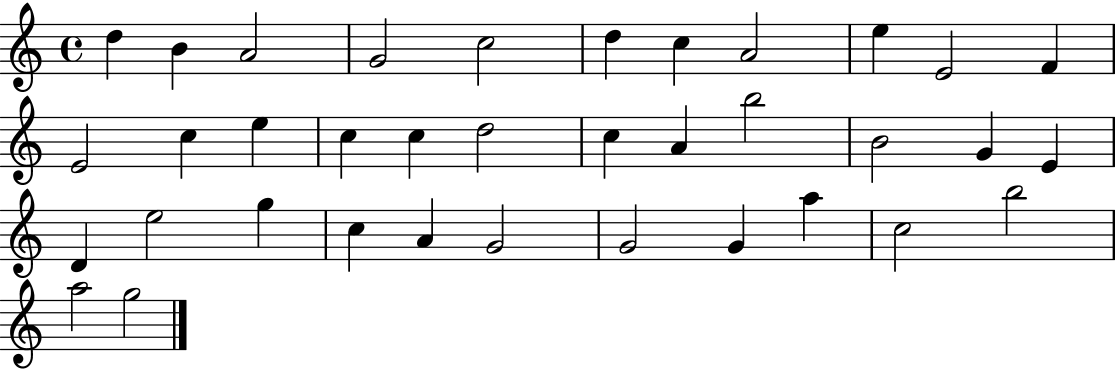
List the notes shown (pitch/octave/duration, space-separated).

D5/q B4/q A4/h G4/h C5/h D5/q C5/q A4/h E5/q E4/h F4/q E4/h C5/q E5/q C5/q C5/q D5/h C5/q A4/q B5/h B4/h G4/q E4/q D4/q E5/h G5/q C5/q A4/q G4/h G4/h G4/q A5/q C5/h B5/h A5/h G5/h